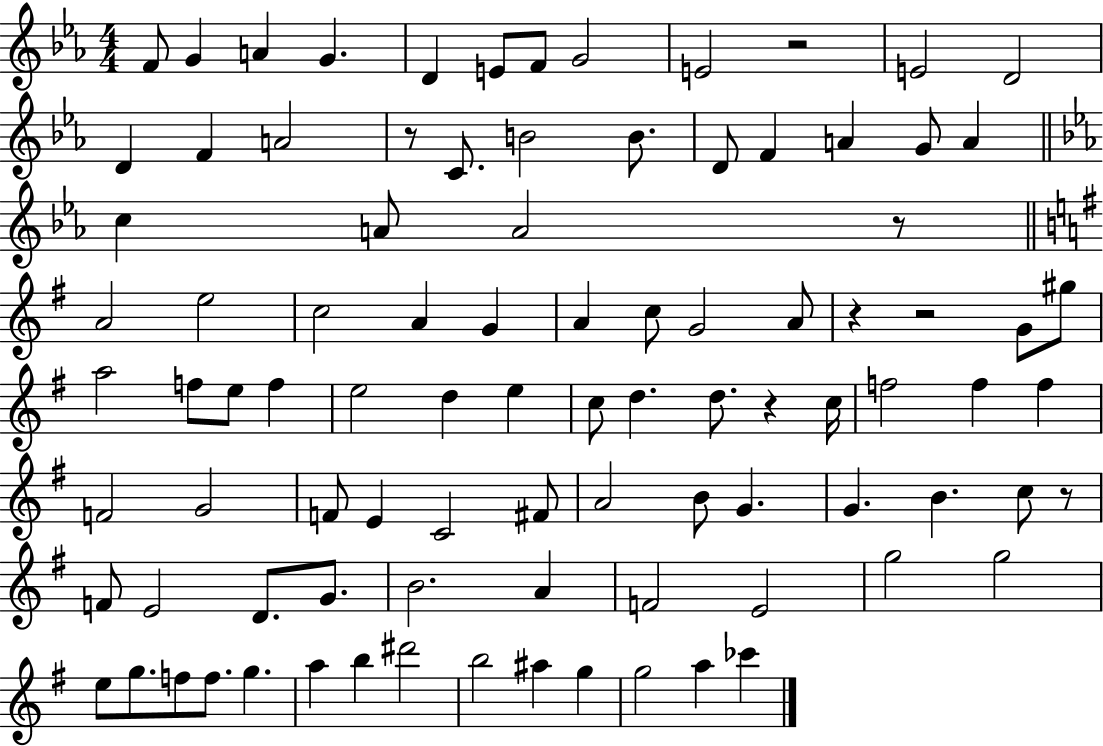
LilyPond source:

{
  \clef treble
  \numericTimeSignature
  \time 4/4
  \key ees \major
  f'8 g'4 a'4 g'4. | d'4 e'8 f'8 g'2 | e'2 r2 | e'2 d'2 | \break d'4 f'4 a'2 | r8 c'8. b'2 b'8. | d'8 f'4 a'4 g'8 a'4 | \bar "||" \break \key ees \major c''4 a'8 a'2 r8 | \bar "||" \break \key g \major a'2 e''2 | c''2 a'4 g'4 | a'4 c''8 g'2 a'8 | r4 r2 g'8 gis''8 | \break a''2 f''8 e''8 f''4 | e''2 d''4 e''4 | c''8 d''4. d''8. r4 c''16 | f''2 f''4 f''4 | \break f'2 g'2 | f'8 e'4 c'2 fis'8 | a'2 b'8 g'4. | g'4. b'4. c''8 r8 | \break f'8 e'2 d'8. g'8. | b'2. a'4 | f'2 e'2 | g''2 g''2 | \break e''8 g''8. f''8 f''8. g''4. | a''4 b''4 dis'''2 | b''2 ais''4 g''4 | g''2 a''4 ces'''4 | \break \bar "|."
}